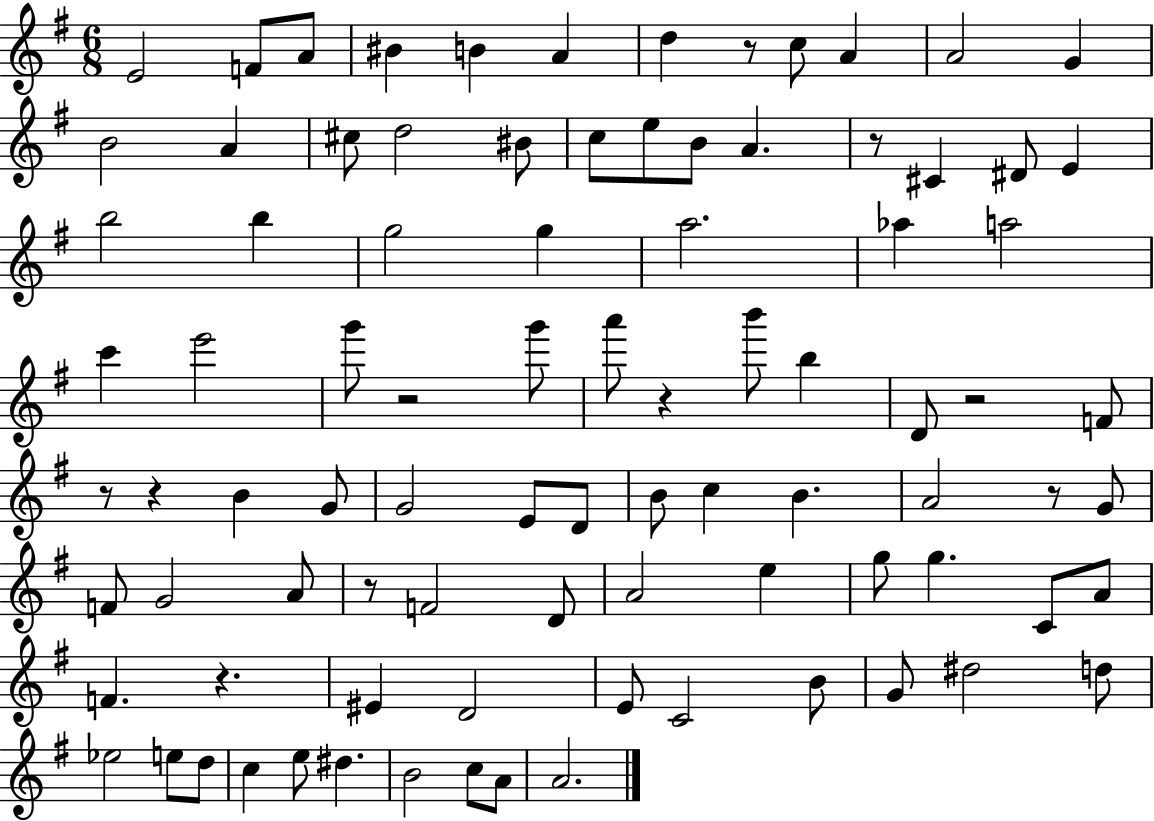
E4/h F4/e A4/e B#4/q B4/q A4/q D5/q R/e C5/e A4/q A4/h G4/q B4/h A4/q C#5/e D5/h B#4/e C5/e E5/e B4/e A4/q. R/e C#4/q D#4/e E4/q B5/h B5/q G5/h G5/q A5/h. Ab5/q A5/h C6/q E6/h G6/e R/h G6/e A6/e R/q B6/e B5/q D4/e R/h F4/e R/e R/q B4/q G4/e G4/h E4/e D4/e B4/e C5/q B4/q. A4/h R/e G4/e F4/e G4/h A4/e R/e F4/h D4/e A4/h E5/q G5/e G5/q. C4/e A4/e F4/q. R/q. E#4/q D4/h E4/e C4/h B4/e G4/e D#5/h D5/e Eb5/h E5/e D5/e C5/q E5/e D#5/q. B4/h C5/e A4/e A4/h.